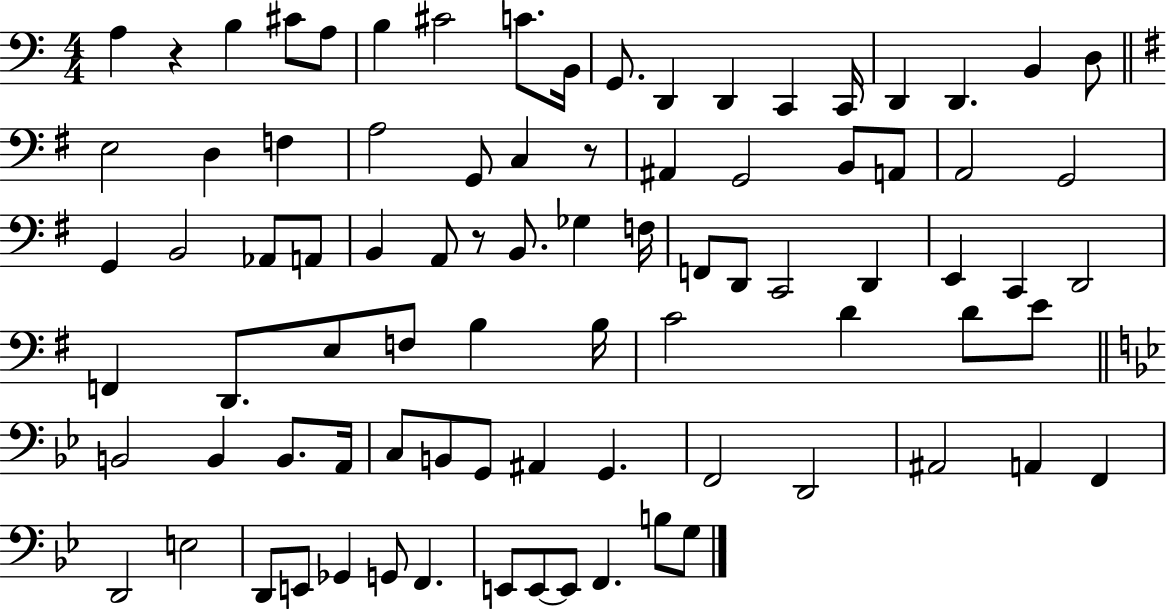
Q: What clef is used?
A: bass